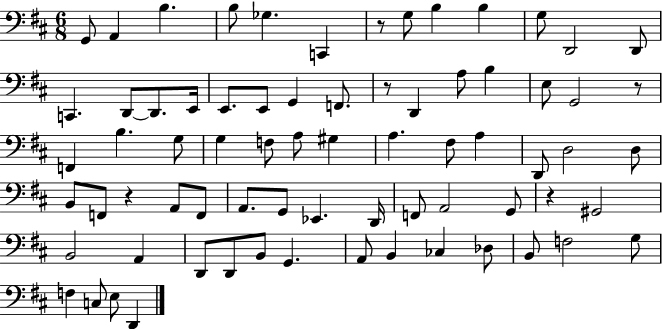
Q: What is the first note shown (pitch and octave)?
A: G2